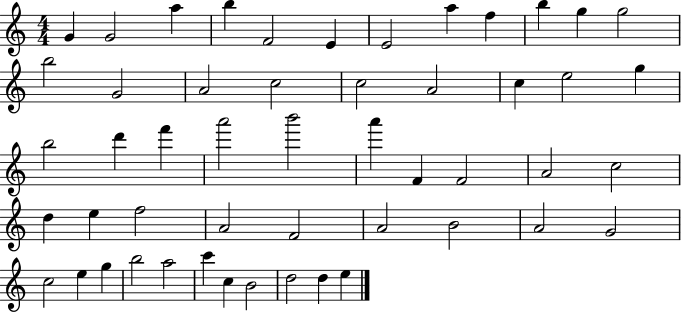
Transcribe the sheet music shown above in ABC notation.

X:1
T:
M:4/4
L:1/8
K:C
G2 G4 a2 | b2 F4 E2 | E4 a2 f2 | b2 g2 g4 |
b4 G4 | A4 c4 | c4 A4 | c2 e4 g2 |
b4 d'2 f'2 | a'4 b'4 | a'2 F2 F4 | A4 c4 |
d2 e2 f4 | A4 F4 | A4 B4 | A4 G4 |
c4 e2 g2 | b4 a4 | c'2 c2 B4 | d4 d2 e2 |]